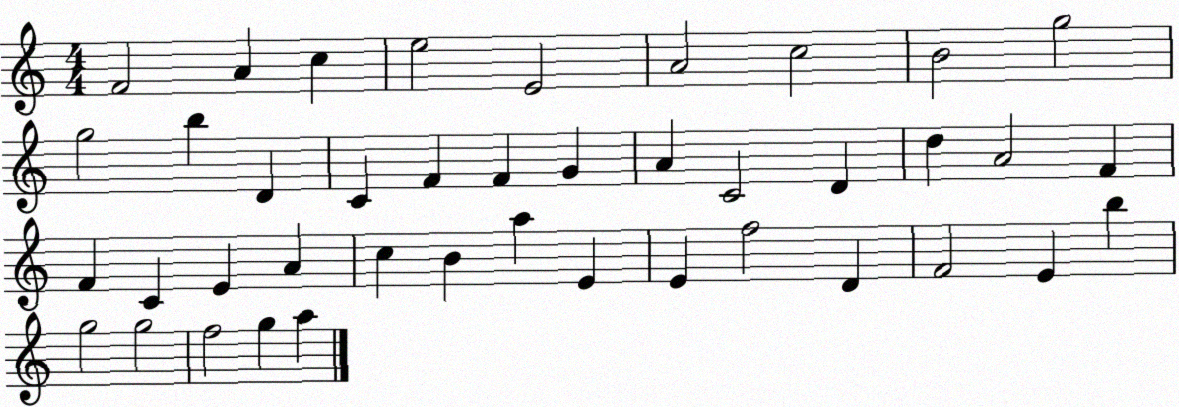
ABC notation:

X:1
T:
M:4/4
L:1/8
K:C
F4 A2 c2 | e4 E4 | A4 c4 | B4 g4 |
g4 b2 D2 | C2 F2 F2 G2 | A2 C4 D2 | d2 A4 F2 |
F2 C2 E2 A2 | c2 B2 a2 E2 | E2 f4 D2 | F4 E2 b2 |
g4 g4 | f4 g2 a2 |]